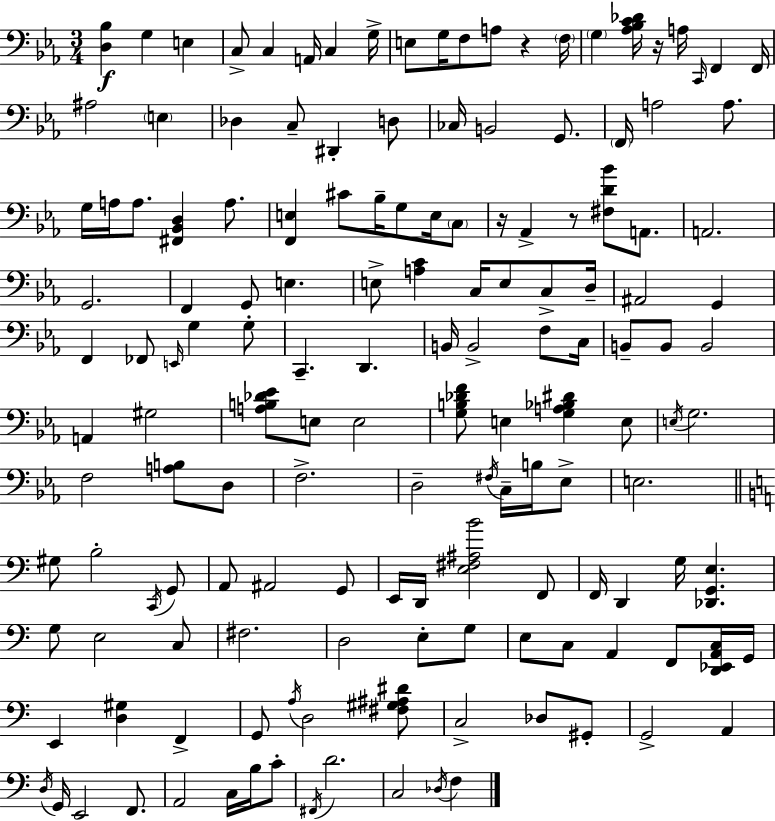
{
  \clef bass
  \numericTimeSignature
  \time 3/4
  \key c \minor
  <d bes>4\f g4 e4 | c8-> c4 a,16 c4 g16-> | e8 g16 f8 a8 r4 \parenthesize f16 | \parenthesize g4 <aes bes c' des'>16 r16 a16 \grace { c,16 } f,4 f,16 | \break ais2 \parenthesize e4 | des4 c8-- dis,4-. d8 | ces16 b,2 g,8. | \parenthesize f,16 a2 a8. | \break g16 a16 a8. <fis, bes, d>4 a8. | <f, e>4 cis'8 bes16-- g8 e16 \parenthesize c8 | r16 aes,4-> r8 <fis d' bes'>8 a,8. | a,2. | \break g,2. | f,4 g,8 e4. | e8-> <a c'>4 c16 e8 c8-> d16-- | ais,2 g,4 | \break f,4 fes,8 \grace { e,16 } g4 g8-. | c,4.-- d,4. | b,16 b,2-> f8 c16 | b,8-- b,8 b,2 | \break a,4 gis2 | <a b des' ees'>8 e8 e2 | <g b des' f'>8 e4 <g a bes dis'>4 e8 | \acciaccatura { e16 } g2. | \break f2 <a b>8 d8 | f2.-> | d2-- \acciaccatura { fis16 } c16-- b16 ees8-> | e2. | \break \bar "||" \break \key a \minor gis8 b2-. \acciaccatura { c,16 } g,8 | a,8 ais,2 g,8 | e,16 d,16 <e fis ais b'>2 f,8 | f,16 d,4 g16 <des, g, e>4. | \break g8 e2 c8 | fis2. | d2 e8-. g8 | e8 c8 a,4 f,8 <d, ees, a, c>16 g,16 | \break e,4 <d gis>4 f,4-> | g,8 \acciaccatura { a16 } d2 <fis gis ais dis'>8 | c2-> des8 gis,8-. | g,2-> a,4 | \break \acciaccatura { d16 } g,16 e,2 f,8. | a,2 c16 b16 c'8-. | \acciaccatura { fis,16 } d'2. | c2 \acciaccatura { des16 } f4 | \break \bar "|."
}